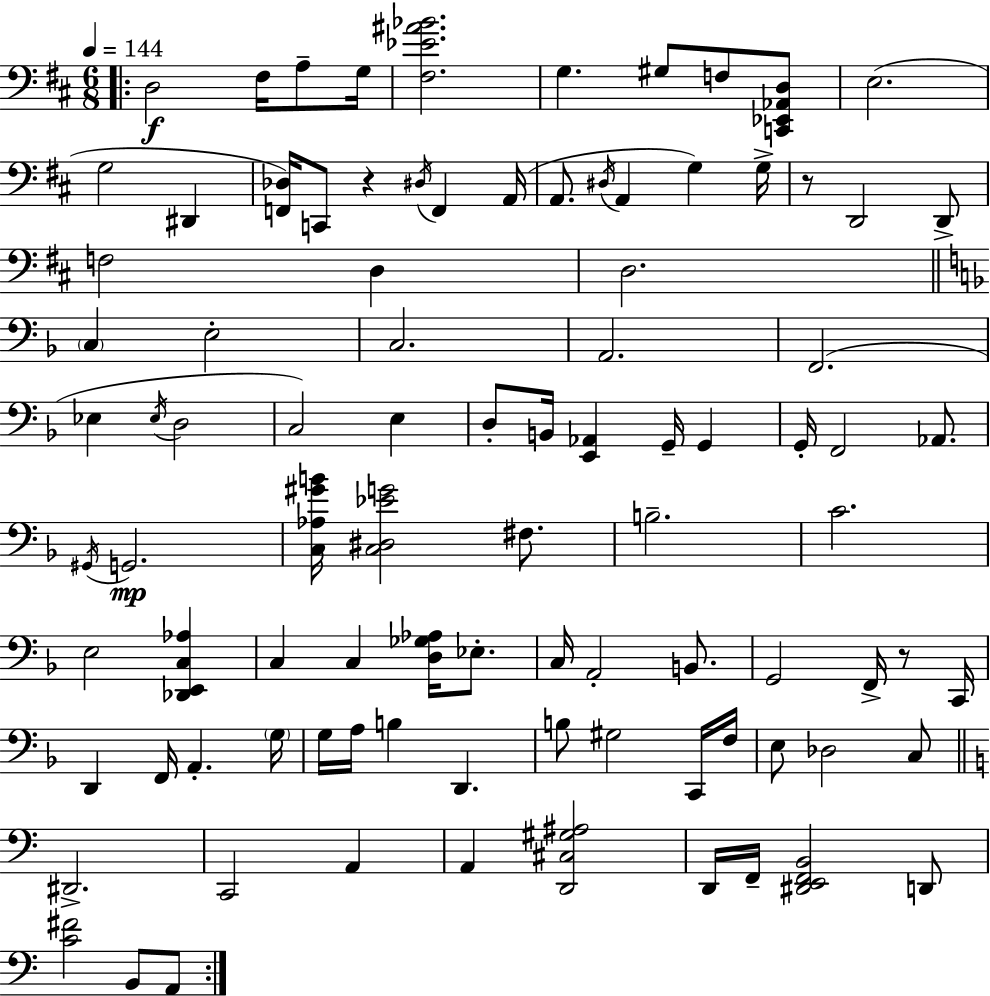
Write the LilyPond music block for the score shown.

{
  \clef bass
  \numericTimeSignature
  \time 6/8
  \key d \major
  \tempo 4 = 144
  \repeat volta 2 { \bar ".|:" d2\f fis16 a8-- g16 | <fis ees' ais' bes'>2. | g4. gis8 f8 <c, ees, aes, d>8 | e2.( | \break g2 dis,4 | <f, des>16) c,8 r4 \acciaccatura { dis16 } f,4 a,16( | a,8. \acciaccatura { dis16 } a,4 g4) g16-> | r8 d,2 d,8-> | \break f2 d4 | d2. | \bar "||" \break \key f \major \parenthesize c4 e2-. | c2. | a,2. | f,2.( | \break ees4 \acciaccatura { ees16 } d2 | c2) e4 | d8-. b,16 <e, aes,>4 g,16-- g,4 | g,16-. f,2 aes,8. | \break \acciaccatura { gis,16 }\mp g,2. | <c aes gis' b'>16 <c dis ees' g'>2 fis8. | b2.-- | c'2. | \break e2 <des, e, c aes>4 | c4 c4 <d ges aes>16 ees8.-. | c16 a,2-. b,8. | g,2 f,16-> r8 c,16 | \break d,4 f,16 a,4.-. \parenthesize g16 | g16 a16 b4 d,4. | b8 gis2 c,16 f16 | e8 des2 c8 | \break \bar "||" \break \key c \major dis,2.-> | c,2 a,4 | a,4 <d, cis gis ais>2 | d,16 f,16-- <dis, e, f, b,>2 d,8 | \break <c' fis'>2 b,8 a,8 | }
}